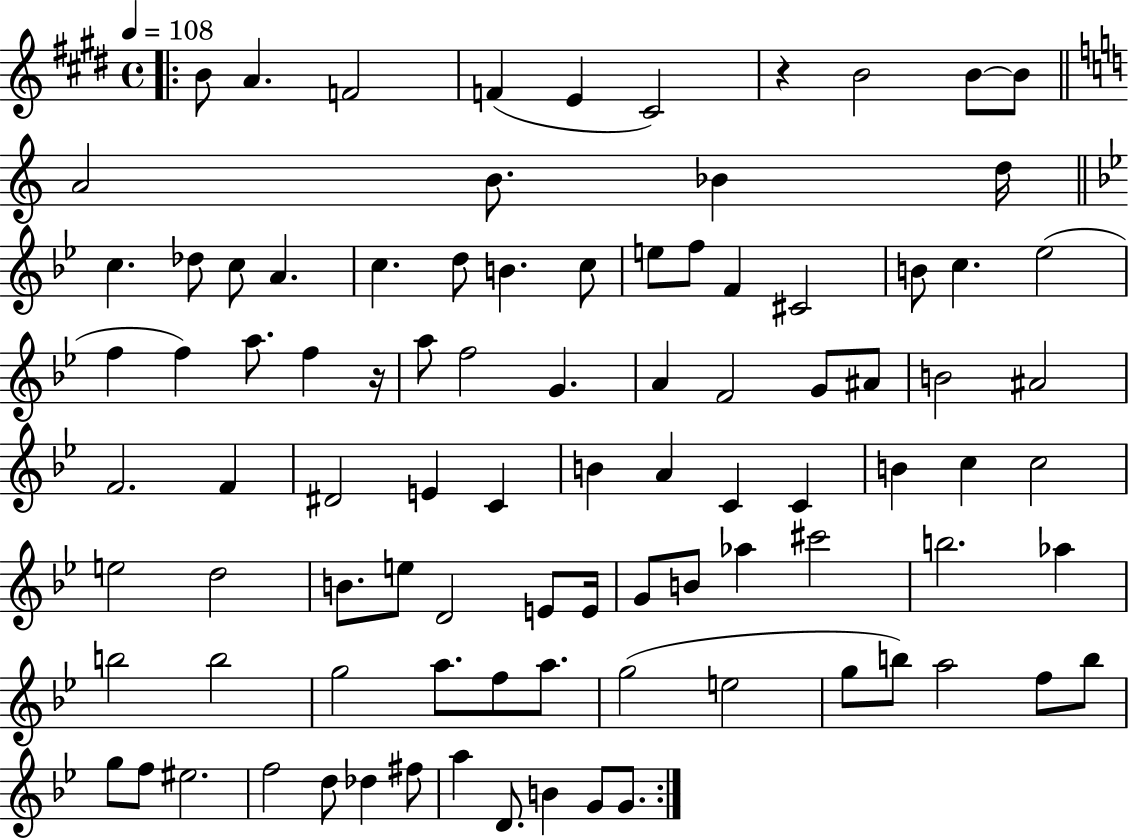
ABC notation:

X:1
T:
M:C
L:1/8
Q:1/4=108
K:E
|: B A3 =F4 | (=F2 E2 C4) | z2 B4 B- B ||
K:Am
A4 B3/2 _B2 d/2 ||
K:Gm
c3 _d c A3 | c3 d =B3 c | =e f F2 ^C4 | =B c3 (e4 |
f2 f2) a3/2 f2 z/2 | a f4 G3 | A2 F4 G ^A | =B4 ^A4 |
F6 F2 | ^D4 =E2 C2 | =B2 A2 C2 C2 | =B2 c2 c4 |
=e4 d4 | =B3/2 =e D4 =E =E/2 | G =B _a2 ^c'4 | =b6 _a2 |
=b4 =b4 | g4 a3/2 f a3/2 | (g4 =e4 | g =b) a4 f =b |
g f ^e6 | f4 d _d2 ^f | a2 D3/2 =B2 G G3/2 :|